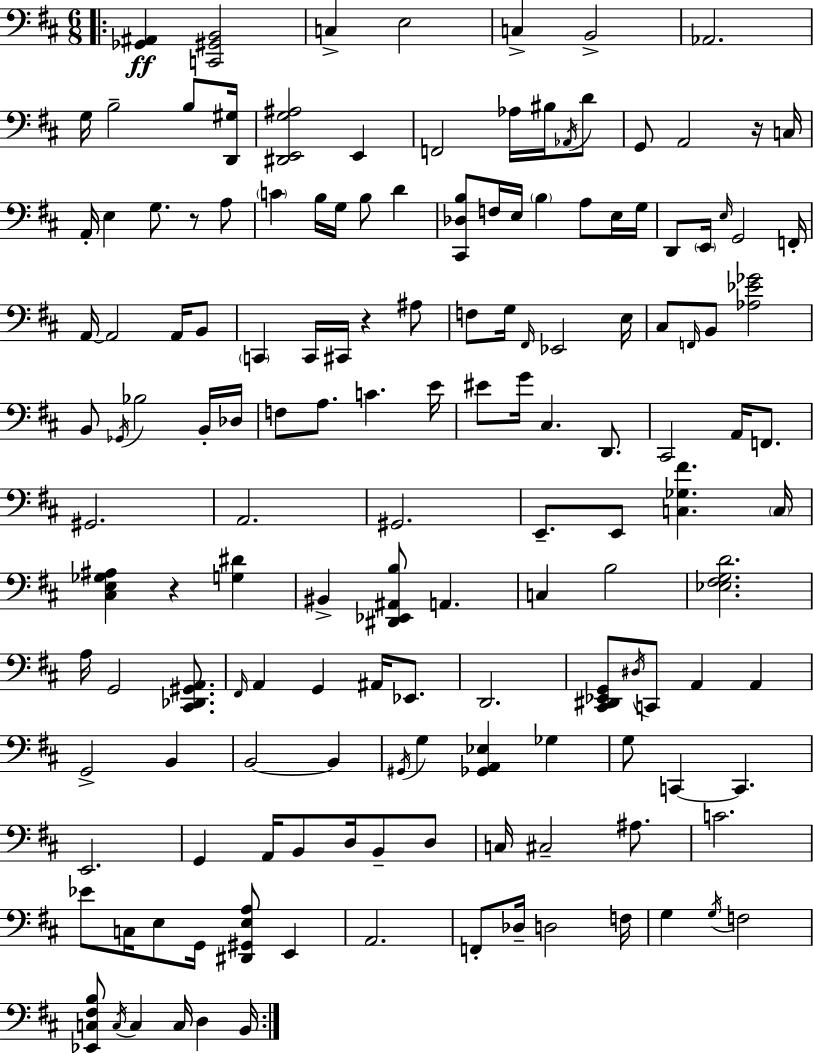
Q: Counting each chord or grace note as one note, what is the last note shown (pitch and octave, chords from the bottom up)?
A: B2